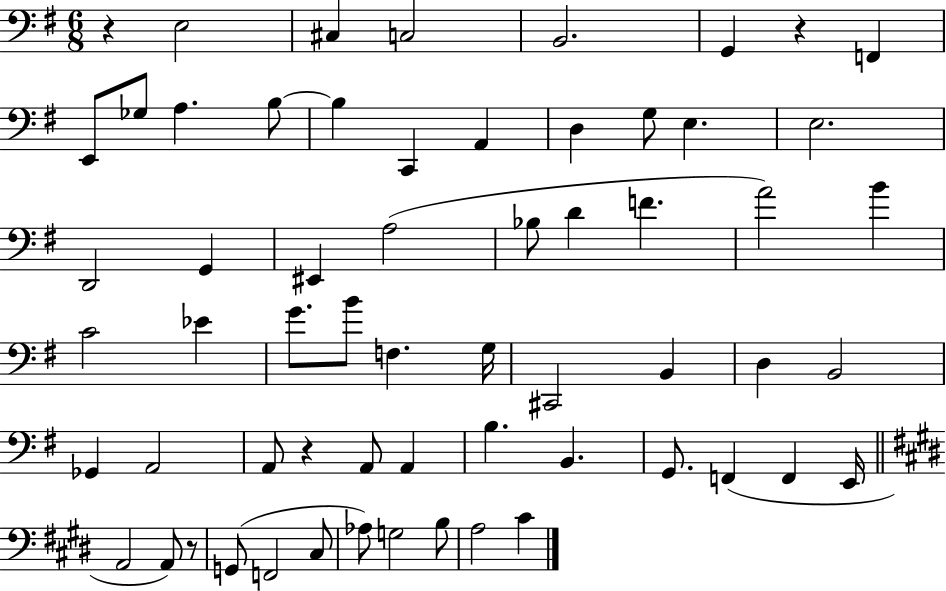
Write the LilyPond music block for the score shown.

{
  \clef bass
  \numericTimeSignature
  \time 6/8
  \key g \major
  r4 e2 | cis4 c2 | b,2. | g,4 r4 f,4 | \break e,8 ges8 a4. b8~ | b4 c,4 a,4 | d4 g8 e4. | e2. | \break d,2 g,4 | eis,4 a2( | bes8 d'4 f'4. | a'2) b'4 | \break c'2 ees'4 | g'8. b'8 f4. g16 | cis,2 b,4 | d4 b,2 | \break ges,4 a,2 | a,8 r4 a,8 a,4 | b4. b,4. | g,8. f,4( f,4 e,16 | \break \bar "||" \break \key e \major a,2 a,8) r8 | g,8( f,2 cis8 | aes8) g2 b8 | a2 cis'4 | \break \bar "|."
}